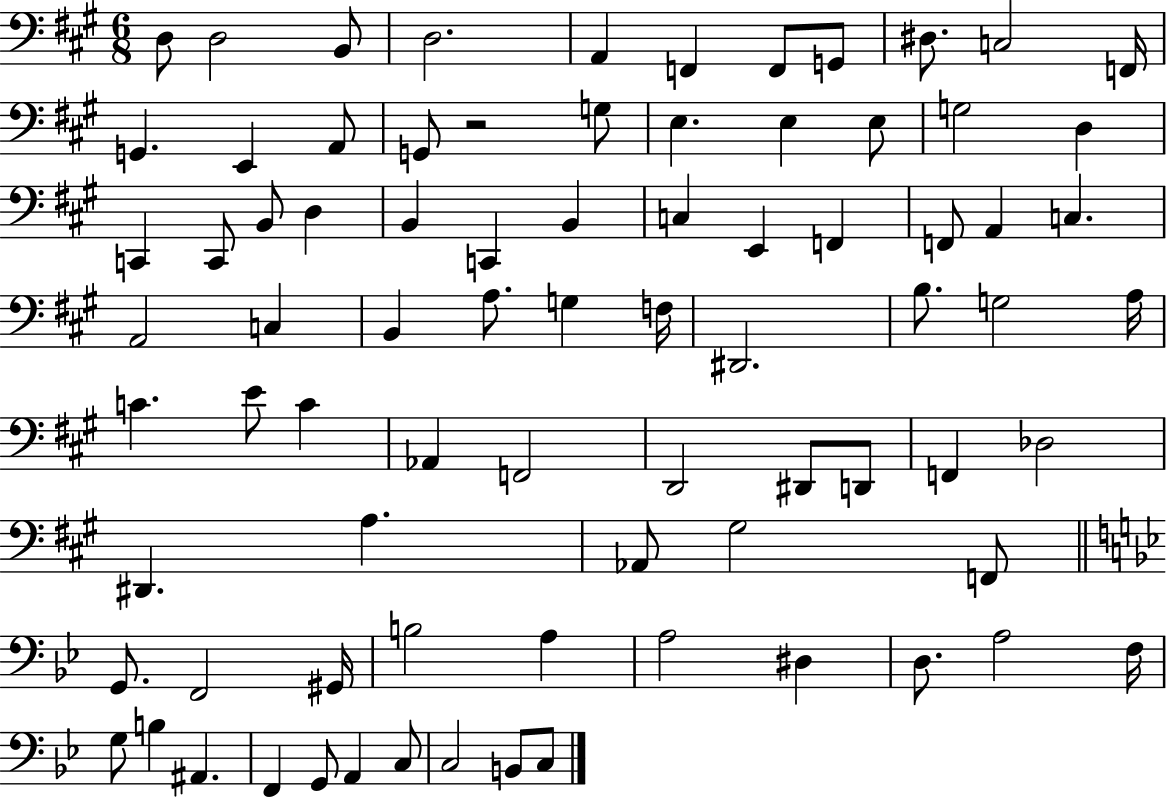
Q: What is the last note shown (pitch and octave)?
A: C3